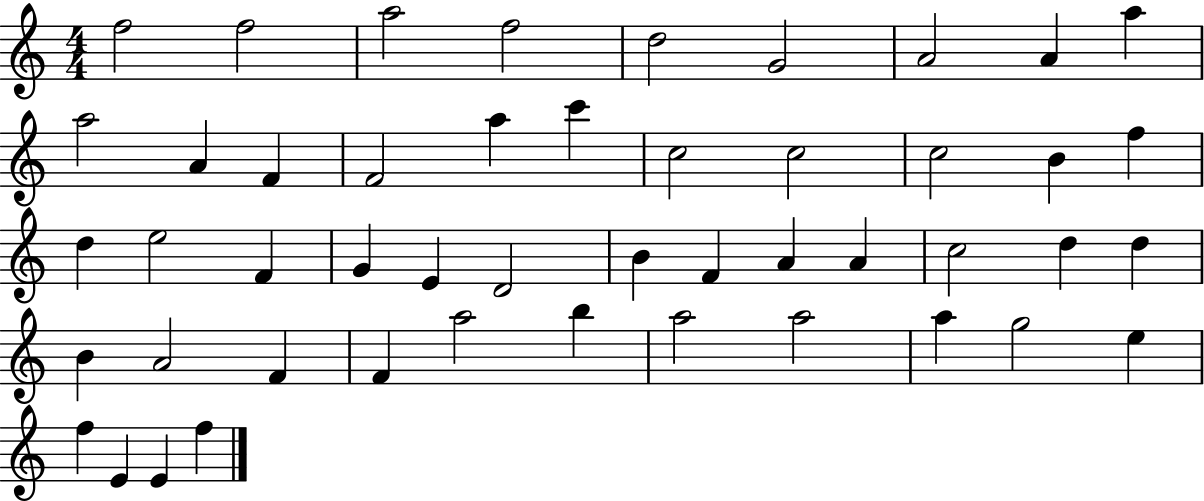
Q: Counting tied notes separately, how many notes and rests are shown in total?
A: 48